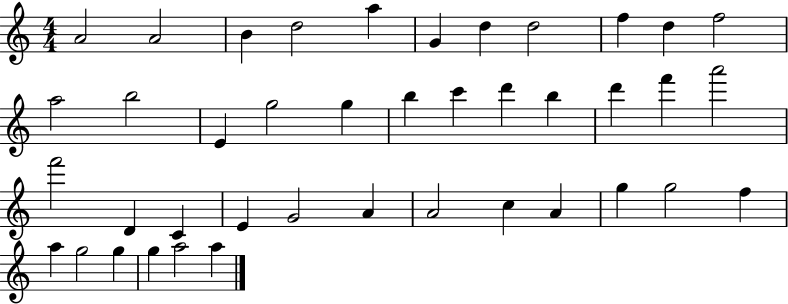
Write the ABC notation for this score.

X:1
T:
M:4/4
L:1/8
K:C
A4 A4 | B2 d4 a2 | G2 d2 d4 | f2 d2 f4 |
a4 b4 | E2 g4 g2 | b2 c'2 d'2 b2 | d'2 f'2 a'4 |
f'4 D2 C2 | E2 G4 A2 | A4 c2 A2 | g2 g4 f2 |
a2 g4 g2 | g2 a4 a2 |]